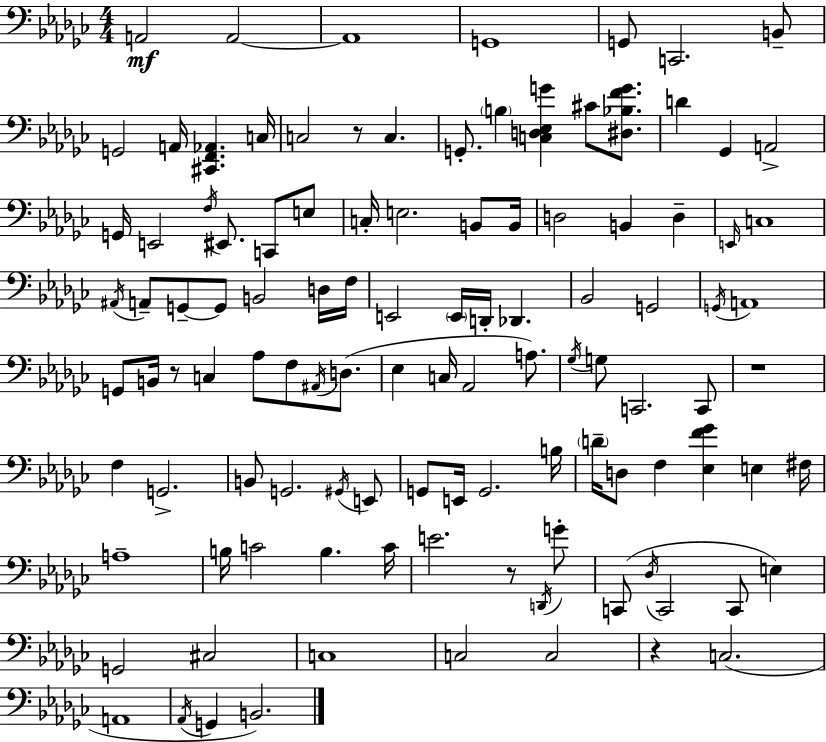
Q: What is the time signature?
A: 4/4